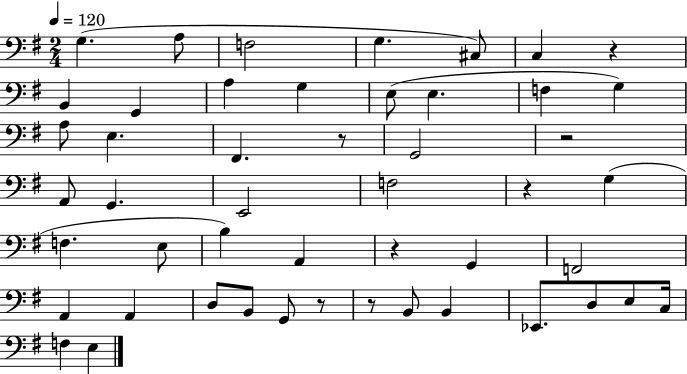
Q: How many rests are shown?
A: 7